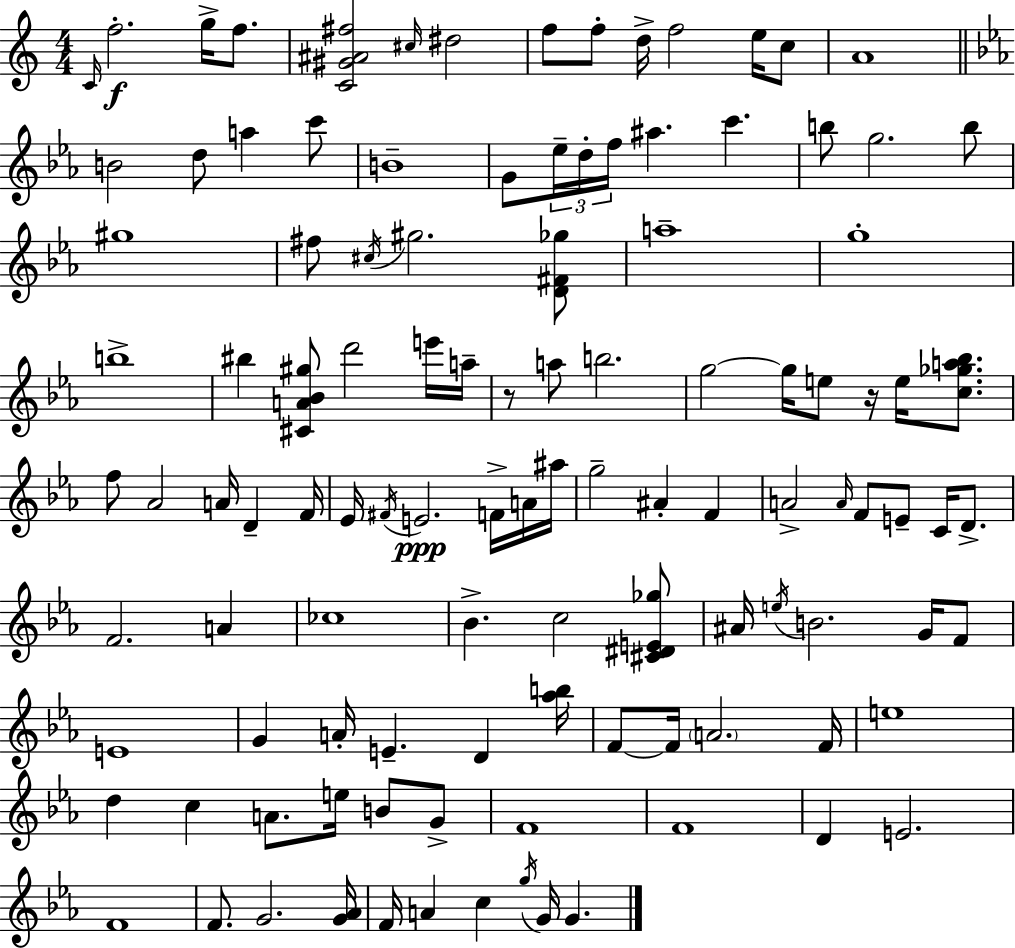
{C4/s} F5/h. G5/s F5/e. [C4,G#4,A#4,F#5]/h {C#5/s} D#5/h F5/e F5/e D5/s F5/h E5/s C5/e A4/w B4/h D5/e A5/q C6/e B4/w G4/e 3(Eb5/s D5/s F5/s) A#5/q. C6/q. B5/e G5/h. B5/e G#5/w F#5/e {C#5/s} G#5/h. [D4,F#4,Gb5]/e A5/w G5/w B5/w B#5/q [C#4,A4,Bb4,G#5]/e D6/h E6/s A5/s R/e A5/e B5/h. G5/h G5/s E5/e R/s E5/s [C5,Gb5,A5,Bb5]/e. F5/e Ab4/h A4/s D4/q F4/s Eb4/s {F#4/s} E4/h. F4/s A4/s A#5/s G5/h A#4/q F4/q A4/h {A4/s} F4/e E4/e C4/s D4/e. F4/h. A4/q Cb5/w Bb4/q. C5/h [C#4,D#4,E4,Gb5]/e A#4/s {E5/s} B4/h. G4/s F4/e E4/w G4/q A4/s E4/q. D4/q [Ab5,B5]/s F4/e F4/s A4/h. F4/s E5/w D5/q C5/q A4/e. E5/s B4/e G4/e F4/w F4/w D4/q E4/h. F4/w F4/e. G4/h. [G4,Ab4]/s F4/s A4/q C5/q {G5/s} G4/s G4/q.